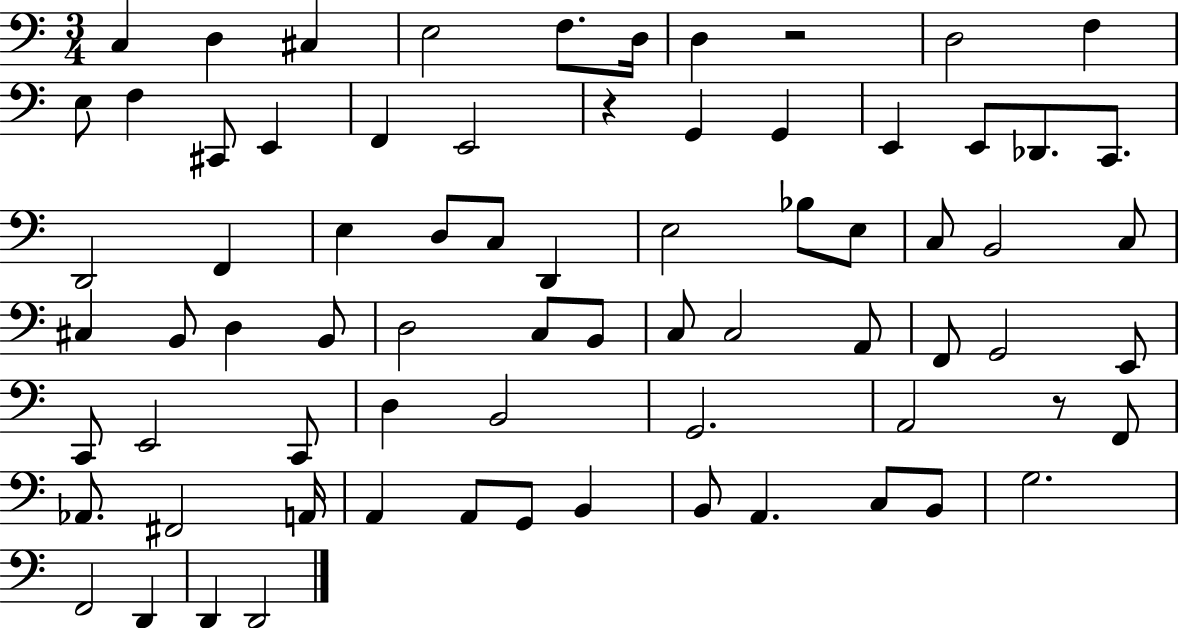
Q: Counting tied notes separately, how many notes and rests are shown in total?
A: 73